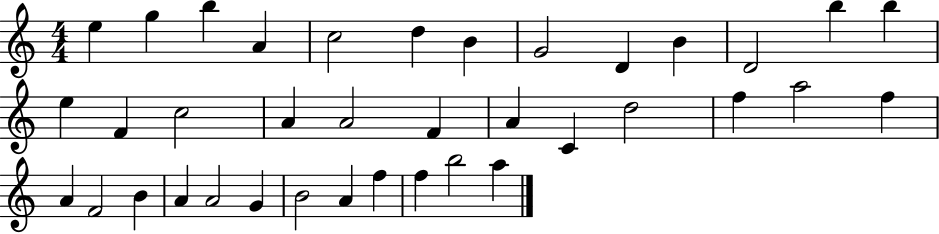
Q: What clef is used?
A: treble